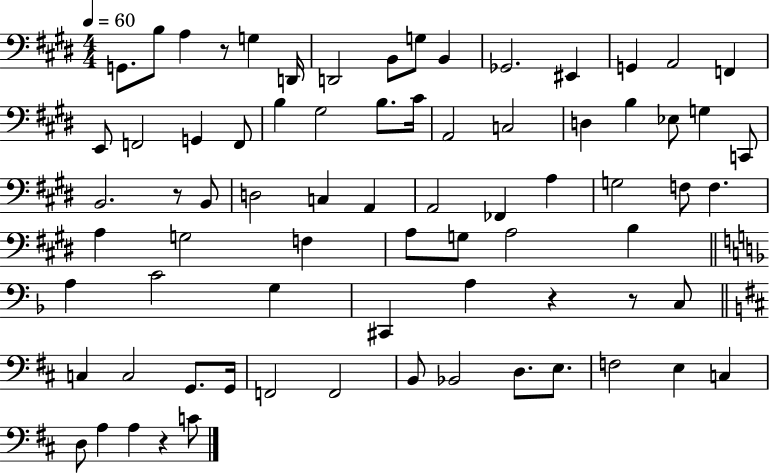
{
  \clef bass
  \numericTimeSignature
  \time 4/4
  \key e \major
  \tempo 4 = 60
  g,8. b8 a4 r8 g4 d,16 | d,2 b,8 g8 b,4 | ges,2. eis,4 | g,4 a,2 f,4 | \break e,8 f,2 g,4 f,8 | b4 gis2 b8. cis'16 | a,2 c2 | d4 b4 ees8 g4 c,8 | \break b,2. r8 b,8 | d2 c4 a,4 | a,2 fes,4 a4 | g2 f8 f4. | \break a4 g2 f4 | a8 g8 a2 b4 | \bar "||" \break \key f \major a4 c'2 g4 | cis,4 a4 r4 r8 c8 | \bar "||" \break \key d \major c4 c2 g,8. g,16 | f,2 f,2 | b,8 bes,2 d8. e8. | f2 e4 c4 | \break d8 a4 a4 r4 c'8 | \bar "|."
}